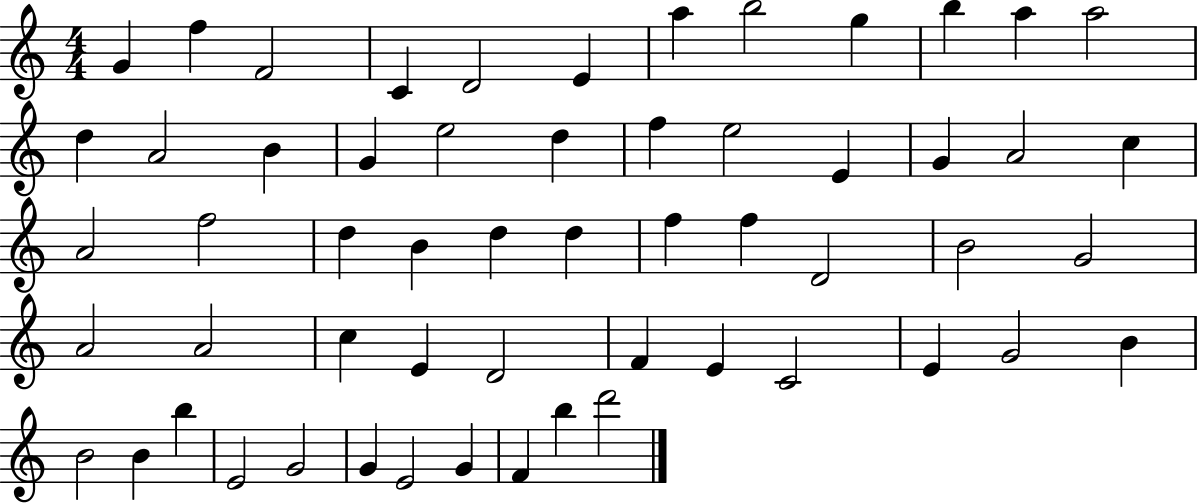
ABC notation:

X:1
T:
M:4/4
L:1/8
K:C
G2 f2 F4 | C2 D4 E2 | a2 b4 g2 | b2 a2 a4 |
d2 A4 B2 | G2 e4 d2 | f2 e4 E2 | G2 A4 c2 |
A4 f4 | d2 B2 d2 d2 | f2 f2 D4 | B4 G4 |
A4 A4 | c2 E2 D4 | F2 E2 C4 | E2 G4 B2 |
B4 B2 b2 | E4 G4 | G2 E4 G2 | F2 b2 d'4 |]